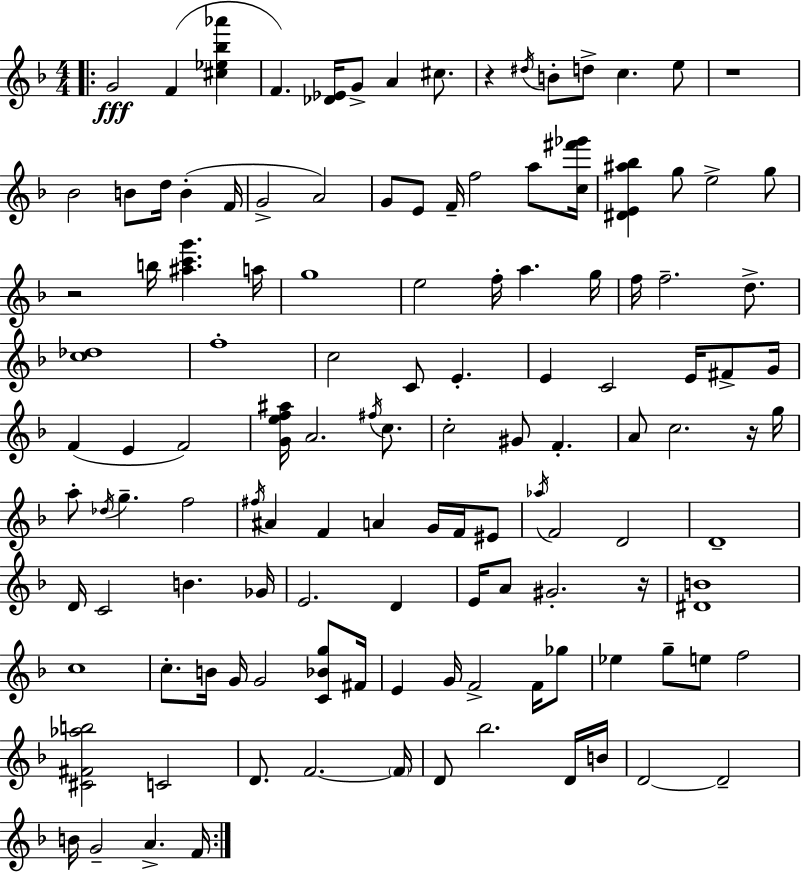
{
  \clef treble
  \numericTimeSignature
  \time 4/4
  \key d \minor
  \repeat volta 2 { \bar ".|:" g'2\fff f'4( <cis'' ees'' bes'' aes'''>4 | f'4.) <des' ees'>16 g'8-> a'4 cis''8. | r4 \acciaccatura { dis''16 } b'8-. d''8-> c''4. e''8 | r1 | \break bes'2 b'8 d''16 b'4-.( f'16 | g'2-> a'2) | g'8 e'8 f'16-- f''2 a''8 <c'' fis''' ges'''>16 | <dis' e' ais'' bes''>4 g''8 e''2-> g''8 | \break r2 b''16 <ais'' c''' g'''>4. a''16 | g''1 | e''2 f''16-. a''4. g''16 | f''16 f''2.-- d''8.-> | \break <c'' des''>1 | f''1-. | c''2 c'8 e'4.-. | e'4 c'2 e'16 fis'8-> g'16 | \break f'4( e'4 f'2) | <g' e'' f'' ais''>16 a'2. \acciaccatura { fis''16 } c''8. | c''2-. gis'8 f'4.-. | a'8 c''2. r16 g''16 | \break a''8-. \acciaccatura { des''16 } g''4.-- f''2 | \acciaccatura { fis''16 } ais'4 f'4 a'4 g'16 f'16 eis'8 | \acciaccatura { aes''16 } f'2 d'2 | d'1-- | \break d'16 c'2 b'4. ges'16 | e'2. d'4 | e'16 a'8 gis'2.-. r16 | <dis' b'>1 | \break c''1 | c''8.-. b'16 g'16 g'2 <c' bes' g''>8 fis'16 | e'4 g'16 f'2-> f'16 ges''8 | ees''4 g''8-- e''8 f''2 | \break <cis' fis' aes'' b''>2 c'2 | d'8. f'2.~ \parenthesize f'16 | d'8 bes''2. d'16 b'16 | d'2~ d'2-- | \break b'16 g'2-- a'4.-> f'16 | }
}